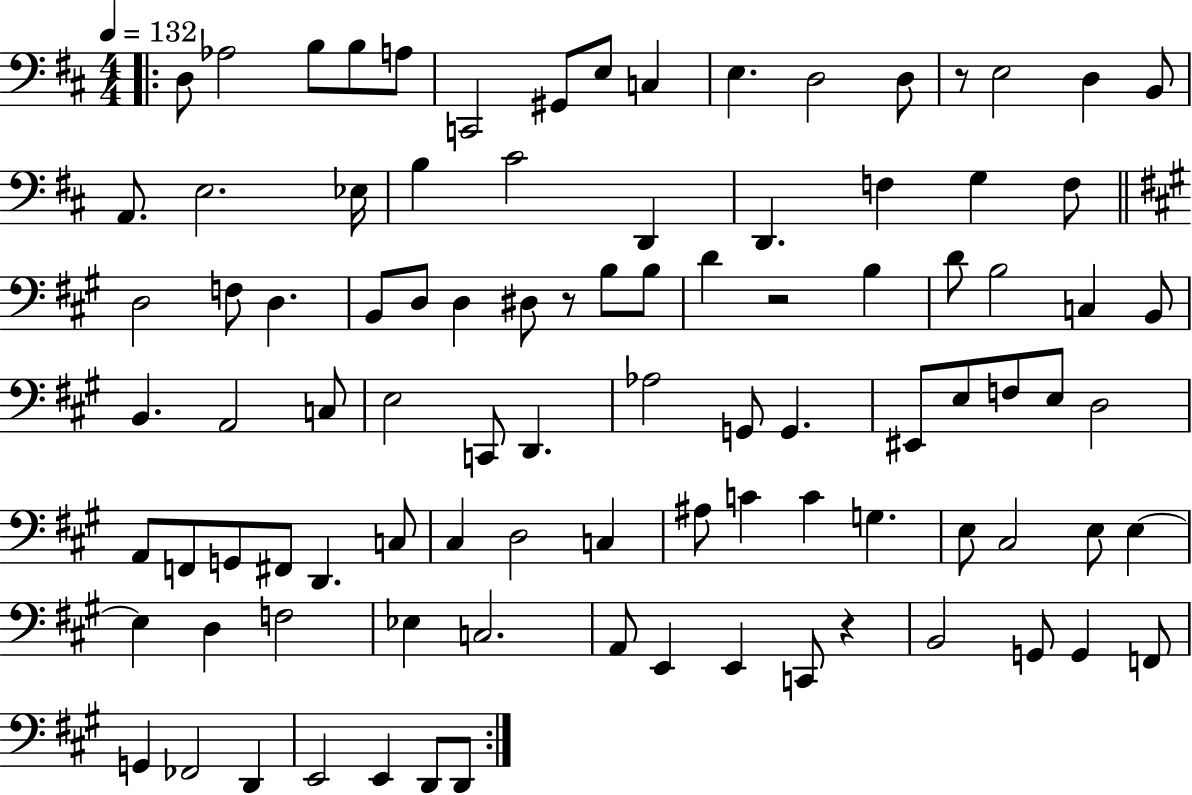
D3/e Ab3/h B3/e B3/e A3/e C2/h G#2/e E3/e C3/q E3/q. D3/h D3/e R/e E3/h D3/q B2/e A2/e. E3/h. Eb3/s B3/q C#4/h D2/q D2/q. F3/q G3/q F3/e D3/h F3/e D3/q. B2/e D3/e D3/q D#3/e R/e B3/e B3/e D4/q R/h B3/q D4/e B3/h C3/q B2/e B2/q. A2/h C3/e E3/h C2/e D2/q. Ab3/h G2/e G2/q. E#2/e E3/e F3/e E3/e D3/h A2/e F2/e G2/e F#2/e D2/q. C3/e C#3/q D3/h C3/q A#3/e C4/q C4/q G3/q. E3/e C#3/h E3/e E3/q E3/q D3/q F3/h Eb3/q C3/h. A2/e E2/q E2/q C2/e R/q B2/h G2/e G2/q F2/e G2/q Fb2/h D2/q E2/h E2/q D2/e D2/e